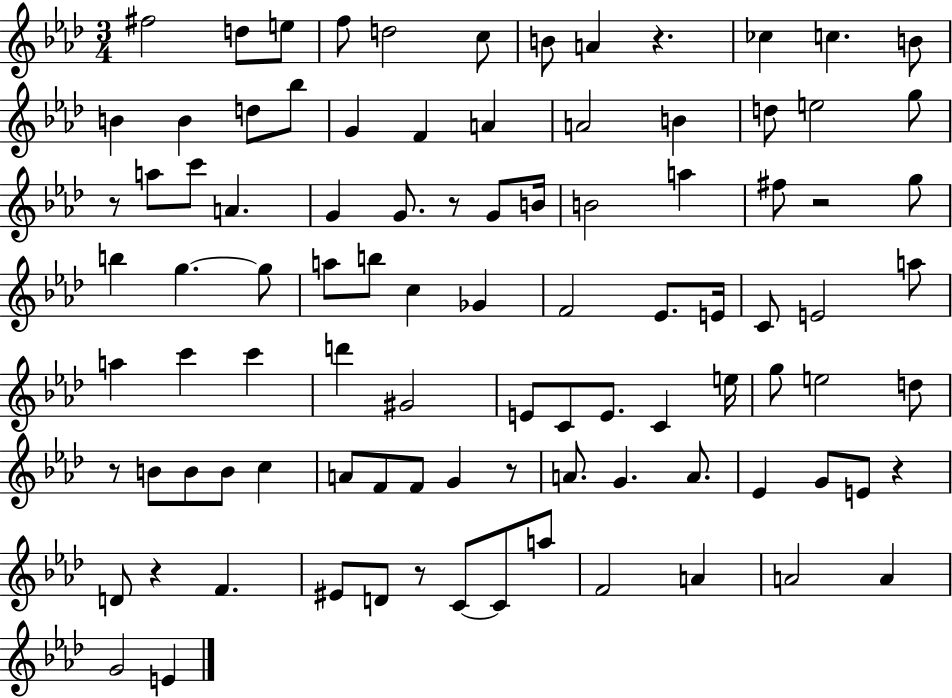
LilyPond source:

{
  \clef treble
  \numericTimeSignature
  \time 3/4
  \key aes \major
  fis''2 d''8 e''8 | f''8 d''2 c''8 | b'8 a'4 r4. | ces''4 c''4. b'8 | \break b'4 b'4 d''8 bes''8 | g'4 f'4 a'4 | a'2 b'4 | d''8 e''2 g''8 | \break r8 a''8 c'''8 a'4. | g'4 g'8. r8 g'8 b'16 | b'2 a''4 | fis''8 r2 g''8 | \break b''4 g''4.~ g''8 | a''8 b''8 c''4 ges'4 | f'2 ees'8. e'16 | c'8 e'2 a''8 | \break a''4 c'''4 c'''4 | d'''4 gis'2 | e'8 c'8 e'8. c'4 e''16 | g''8 e''2 d''8 | \break r8 b'8 b'8 b'8 c''4 | a'8 f'8 f'8 g'4 r8 | a'8. g'4. a'8. | ees'4 g'8 e'8 r4 | \break d'8 r4 f'4. | eis'8 d'8 r8 c'8~ c'8 a''8 | f'2 a'4 | a'2 a'4 | \break g'2 e'4 | \bar "|."
}